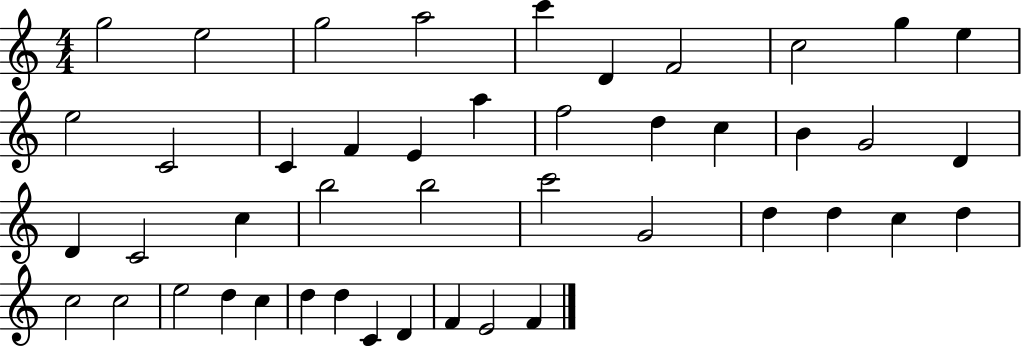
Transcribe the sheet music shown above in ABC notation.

X:1
T:
M:4/4
L:1/8
K:C
g4 e4 | g4 a4 | c'2 D2 F4 | c4 g2 e2 |
e4 C4 | C2 F2 E2 a2 | f4 d2 c2 | B2 G4 D2 |
D2 C4 c2 | b4 b4 | c'4 G4 | d2 d2 c2 d2 |
c4 c4 | e4 d2 c2 | d2 d2 C2 D2 | F2 E4 F2 |]